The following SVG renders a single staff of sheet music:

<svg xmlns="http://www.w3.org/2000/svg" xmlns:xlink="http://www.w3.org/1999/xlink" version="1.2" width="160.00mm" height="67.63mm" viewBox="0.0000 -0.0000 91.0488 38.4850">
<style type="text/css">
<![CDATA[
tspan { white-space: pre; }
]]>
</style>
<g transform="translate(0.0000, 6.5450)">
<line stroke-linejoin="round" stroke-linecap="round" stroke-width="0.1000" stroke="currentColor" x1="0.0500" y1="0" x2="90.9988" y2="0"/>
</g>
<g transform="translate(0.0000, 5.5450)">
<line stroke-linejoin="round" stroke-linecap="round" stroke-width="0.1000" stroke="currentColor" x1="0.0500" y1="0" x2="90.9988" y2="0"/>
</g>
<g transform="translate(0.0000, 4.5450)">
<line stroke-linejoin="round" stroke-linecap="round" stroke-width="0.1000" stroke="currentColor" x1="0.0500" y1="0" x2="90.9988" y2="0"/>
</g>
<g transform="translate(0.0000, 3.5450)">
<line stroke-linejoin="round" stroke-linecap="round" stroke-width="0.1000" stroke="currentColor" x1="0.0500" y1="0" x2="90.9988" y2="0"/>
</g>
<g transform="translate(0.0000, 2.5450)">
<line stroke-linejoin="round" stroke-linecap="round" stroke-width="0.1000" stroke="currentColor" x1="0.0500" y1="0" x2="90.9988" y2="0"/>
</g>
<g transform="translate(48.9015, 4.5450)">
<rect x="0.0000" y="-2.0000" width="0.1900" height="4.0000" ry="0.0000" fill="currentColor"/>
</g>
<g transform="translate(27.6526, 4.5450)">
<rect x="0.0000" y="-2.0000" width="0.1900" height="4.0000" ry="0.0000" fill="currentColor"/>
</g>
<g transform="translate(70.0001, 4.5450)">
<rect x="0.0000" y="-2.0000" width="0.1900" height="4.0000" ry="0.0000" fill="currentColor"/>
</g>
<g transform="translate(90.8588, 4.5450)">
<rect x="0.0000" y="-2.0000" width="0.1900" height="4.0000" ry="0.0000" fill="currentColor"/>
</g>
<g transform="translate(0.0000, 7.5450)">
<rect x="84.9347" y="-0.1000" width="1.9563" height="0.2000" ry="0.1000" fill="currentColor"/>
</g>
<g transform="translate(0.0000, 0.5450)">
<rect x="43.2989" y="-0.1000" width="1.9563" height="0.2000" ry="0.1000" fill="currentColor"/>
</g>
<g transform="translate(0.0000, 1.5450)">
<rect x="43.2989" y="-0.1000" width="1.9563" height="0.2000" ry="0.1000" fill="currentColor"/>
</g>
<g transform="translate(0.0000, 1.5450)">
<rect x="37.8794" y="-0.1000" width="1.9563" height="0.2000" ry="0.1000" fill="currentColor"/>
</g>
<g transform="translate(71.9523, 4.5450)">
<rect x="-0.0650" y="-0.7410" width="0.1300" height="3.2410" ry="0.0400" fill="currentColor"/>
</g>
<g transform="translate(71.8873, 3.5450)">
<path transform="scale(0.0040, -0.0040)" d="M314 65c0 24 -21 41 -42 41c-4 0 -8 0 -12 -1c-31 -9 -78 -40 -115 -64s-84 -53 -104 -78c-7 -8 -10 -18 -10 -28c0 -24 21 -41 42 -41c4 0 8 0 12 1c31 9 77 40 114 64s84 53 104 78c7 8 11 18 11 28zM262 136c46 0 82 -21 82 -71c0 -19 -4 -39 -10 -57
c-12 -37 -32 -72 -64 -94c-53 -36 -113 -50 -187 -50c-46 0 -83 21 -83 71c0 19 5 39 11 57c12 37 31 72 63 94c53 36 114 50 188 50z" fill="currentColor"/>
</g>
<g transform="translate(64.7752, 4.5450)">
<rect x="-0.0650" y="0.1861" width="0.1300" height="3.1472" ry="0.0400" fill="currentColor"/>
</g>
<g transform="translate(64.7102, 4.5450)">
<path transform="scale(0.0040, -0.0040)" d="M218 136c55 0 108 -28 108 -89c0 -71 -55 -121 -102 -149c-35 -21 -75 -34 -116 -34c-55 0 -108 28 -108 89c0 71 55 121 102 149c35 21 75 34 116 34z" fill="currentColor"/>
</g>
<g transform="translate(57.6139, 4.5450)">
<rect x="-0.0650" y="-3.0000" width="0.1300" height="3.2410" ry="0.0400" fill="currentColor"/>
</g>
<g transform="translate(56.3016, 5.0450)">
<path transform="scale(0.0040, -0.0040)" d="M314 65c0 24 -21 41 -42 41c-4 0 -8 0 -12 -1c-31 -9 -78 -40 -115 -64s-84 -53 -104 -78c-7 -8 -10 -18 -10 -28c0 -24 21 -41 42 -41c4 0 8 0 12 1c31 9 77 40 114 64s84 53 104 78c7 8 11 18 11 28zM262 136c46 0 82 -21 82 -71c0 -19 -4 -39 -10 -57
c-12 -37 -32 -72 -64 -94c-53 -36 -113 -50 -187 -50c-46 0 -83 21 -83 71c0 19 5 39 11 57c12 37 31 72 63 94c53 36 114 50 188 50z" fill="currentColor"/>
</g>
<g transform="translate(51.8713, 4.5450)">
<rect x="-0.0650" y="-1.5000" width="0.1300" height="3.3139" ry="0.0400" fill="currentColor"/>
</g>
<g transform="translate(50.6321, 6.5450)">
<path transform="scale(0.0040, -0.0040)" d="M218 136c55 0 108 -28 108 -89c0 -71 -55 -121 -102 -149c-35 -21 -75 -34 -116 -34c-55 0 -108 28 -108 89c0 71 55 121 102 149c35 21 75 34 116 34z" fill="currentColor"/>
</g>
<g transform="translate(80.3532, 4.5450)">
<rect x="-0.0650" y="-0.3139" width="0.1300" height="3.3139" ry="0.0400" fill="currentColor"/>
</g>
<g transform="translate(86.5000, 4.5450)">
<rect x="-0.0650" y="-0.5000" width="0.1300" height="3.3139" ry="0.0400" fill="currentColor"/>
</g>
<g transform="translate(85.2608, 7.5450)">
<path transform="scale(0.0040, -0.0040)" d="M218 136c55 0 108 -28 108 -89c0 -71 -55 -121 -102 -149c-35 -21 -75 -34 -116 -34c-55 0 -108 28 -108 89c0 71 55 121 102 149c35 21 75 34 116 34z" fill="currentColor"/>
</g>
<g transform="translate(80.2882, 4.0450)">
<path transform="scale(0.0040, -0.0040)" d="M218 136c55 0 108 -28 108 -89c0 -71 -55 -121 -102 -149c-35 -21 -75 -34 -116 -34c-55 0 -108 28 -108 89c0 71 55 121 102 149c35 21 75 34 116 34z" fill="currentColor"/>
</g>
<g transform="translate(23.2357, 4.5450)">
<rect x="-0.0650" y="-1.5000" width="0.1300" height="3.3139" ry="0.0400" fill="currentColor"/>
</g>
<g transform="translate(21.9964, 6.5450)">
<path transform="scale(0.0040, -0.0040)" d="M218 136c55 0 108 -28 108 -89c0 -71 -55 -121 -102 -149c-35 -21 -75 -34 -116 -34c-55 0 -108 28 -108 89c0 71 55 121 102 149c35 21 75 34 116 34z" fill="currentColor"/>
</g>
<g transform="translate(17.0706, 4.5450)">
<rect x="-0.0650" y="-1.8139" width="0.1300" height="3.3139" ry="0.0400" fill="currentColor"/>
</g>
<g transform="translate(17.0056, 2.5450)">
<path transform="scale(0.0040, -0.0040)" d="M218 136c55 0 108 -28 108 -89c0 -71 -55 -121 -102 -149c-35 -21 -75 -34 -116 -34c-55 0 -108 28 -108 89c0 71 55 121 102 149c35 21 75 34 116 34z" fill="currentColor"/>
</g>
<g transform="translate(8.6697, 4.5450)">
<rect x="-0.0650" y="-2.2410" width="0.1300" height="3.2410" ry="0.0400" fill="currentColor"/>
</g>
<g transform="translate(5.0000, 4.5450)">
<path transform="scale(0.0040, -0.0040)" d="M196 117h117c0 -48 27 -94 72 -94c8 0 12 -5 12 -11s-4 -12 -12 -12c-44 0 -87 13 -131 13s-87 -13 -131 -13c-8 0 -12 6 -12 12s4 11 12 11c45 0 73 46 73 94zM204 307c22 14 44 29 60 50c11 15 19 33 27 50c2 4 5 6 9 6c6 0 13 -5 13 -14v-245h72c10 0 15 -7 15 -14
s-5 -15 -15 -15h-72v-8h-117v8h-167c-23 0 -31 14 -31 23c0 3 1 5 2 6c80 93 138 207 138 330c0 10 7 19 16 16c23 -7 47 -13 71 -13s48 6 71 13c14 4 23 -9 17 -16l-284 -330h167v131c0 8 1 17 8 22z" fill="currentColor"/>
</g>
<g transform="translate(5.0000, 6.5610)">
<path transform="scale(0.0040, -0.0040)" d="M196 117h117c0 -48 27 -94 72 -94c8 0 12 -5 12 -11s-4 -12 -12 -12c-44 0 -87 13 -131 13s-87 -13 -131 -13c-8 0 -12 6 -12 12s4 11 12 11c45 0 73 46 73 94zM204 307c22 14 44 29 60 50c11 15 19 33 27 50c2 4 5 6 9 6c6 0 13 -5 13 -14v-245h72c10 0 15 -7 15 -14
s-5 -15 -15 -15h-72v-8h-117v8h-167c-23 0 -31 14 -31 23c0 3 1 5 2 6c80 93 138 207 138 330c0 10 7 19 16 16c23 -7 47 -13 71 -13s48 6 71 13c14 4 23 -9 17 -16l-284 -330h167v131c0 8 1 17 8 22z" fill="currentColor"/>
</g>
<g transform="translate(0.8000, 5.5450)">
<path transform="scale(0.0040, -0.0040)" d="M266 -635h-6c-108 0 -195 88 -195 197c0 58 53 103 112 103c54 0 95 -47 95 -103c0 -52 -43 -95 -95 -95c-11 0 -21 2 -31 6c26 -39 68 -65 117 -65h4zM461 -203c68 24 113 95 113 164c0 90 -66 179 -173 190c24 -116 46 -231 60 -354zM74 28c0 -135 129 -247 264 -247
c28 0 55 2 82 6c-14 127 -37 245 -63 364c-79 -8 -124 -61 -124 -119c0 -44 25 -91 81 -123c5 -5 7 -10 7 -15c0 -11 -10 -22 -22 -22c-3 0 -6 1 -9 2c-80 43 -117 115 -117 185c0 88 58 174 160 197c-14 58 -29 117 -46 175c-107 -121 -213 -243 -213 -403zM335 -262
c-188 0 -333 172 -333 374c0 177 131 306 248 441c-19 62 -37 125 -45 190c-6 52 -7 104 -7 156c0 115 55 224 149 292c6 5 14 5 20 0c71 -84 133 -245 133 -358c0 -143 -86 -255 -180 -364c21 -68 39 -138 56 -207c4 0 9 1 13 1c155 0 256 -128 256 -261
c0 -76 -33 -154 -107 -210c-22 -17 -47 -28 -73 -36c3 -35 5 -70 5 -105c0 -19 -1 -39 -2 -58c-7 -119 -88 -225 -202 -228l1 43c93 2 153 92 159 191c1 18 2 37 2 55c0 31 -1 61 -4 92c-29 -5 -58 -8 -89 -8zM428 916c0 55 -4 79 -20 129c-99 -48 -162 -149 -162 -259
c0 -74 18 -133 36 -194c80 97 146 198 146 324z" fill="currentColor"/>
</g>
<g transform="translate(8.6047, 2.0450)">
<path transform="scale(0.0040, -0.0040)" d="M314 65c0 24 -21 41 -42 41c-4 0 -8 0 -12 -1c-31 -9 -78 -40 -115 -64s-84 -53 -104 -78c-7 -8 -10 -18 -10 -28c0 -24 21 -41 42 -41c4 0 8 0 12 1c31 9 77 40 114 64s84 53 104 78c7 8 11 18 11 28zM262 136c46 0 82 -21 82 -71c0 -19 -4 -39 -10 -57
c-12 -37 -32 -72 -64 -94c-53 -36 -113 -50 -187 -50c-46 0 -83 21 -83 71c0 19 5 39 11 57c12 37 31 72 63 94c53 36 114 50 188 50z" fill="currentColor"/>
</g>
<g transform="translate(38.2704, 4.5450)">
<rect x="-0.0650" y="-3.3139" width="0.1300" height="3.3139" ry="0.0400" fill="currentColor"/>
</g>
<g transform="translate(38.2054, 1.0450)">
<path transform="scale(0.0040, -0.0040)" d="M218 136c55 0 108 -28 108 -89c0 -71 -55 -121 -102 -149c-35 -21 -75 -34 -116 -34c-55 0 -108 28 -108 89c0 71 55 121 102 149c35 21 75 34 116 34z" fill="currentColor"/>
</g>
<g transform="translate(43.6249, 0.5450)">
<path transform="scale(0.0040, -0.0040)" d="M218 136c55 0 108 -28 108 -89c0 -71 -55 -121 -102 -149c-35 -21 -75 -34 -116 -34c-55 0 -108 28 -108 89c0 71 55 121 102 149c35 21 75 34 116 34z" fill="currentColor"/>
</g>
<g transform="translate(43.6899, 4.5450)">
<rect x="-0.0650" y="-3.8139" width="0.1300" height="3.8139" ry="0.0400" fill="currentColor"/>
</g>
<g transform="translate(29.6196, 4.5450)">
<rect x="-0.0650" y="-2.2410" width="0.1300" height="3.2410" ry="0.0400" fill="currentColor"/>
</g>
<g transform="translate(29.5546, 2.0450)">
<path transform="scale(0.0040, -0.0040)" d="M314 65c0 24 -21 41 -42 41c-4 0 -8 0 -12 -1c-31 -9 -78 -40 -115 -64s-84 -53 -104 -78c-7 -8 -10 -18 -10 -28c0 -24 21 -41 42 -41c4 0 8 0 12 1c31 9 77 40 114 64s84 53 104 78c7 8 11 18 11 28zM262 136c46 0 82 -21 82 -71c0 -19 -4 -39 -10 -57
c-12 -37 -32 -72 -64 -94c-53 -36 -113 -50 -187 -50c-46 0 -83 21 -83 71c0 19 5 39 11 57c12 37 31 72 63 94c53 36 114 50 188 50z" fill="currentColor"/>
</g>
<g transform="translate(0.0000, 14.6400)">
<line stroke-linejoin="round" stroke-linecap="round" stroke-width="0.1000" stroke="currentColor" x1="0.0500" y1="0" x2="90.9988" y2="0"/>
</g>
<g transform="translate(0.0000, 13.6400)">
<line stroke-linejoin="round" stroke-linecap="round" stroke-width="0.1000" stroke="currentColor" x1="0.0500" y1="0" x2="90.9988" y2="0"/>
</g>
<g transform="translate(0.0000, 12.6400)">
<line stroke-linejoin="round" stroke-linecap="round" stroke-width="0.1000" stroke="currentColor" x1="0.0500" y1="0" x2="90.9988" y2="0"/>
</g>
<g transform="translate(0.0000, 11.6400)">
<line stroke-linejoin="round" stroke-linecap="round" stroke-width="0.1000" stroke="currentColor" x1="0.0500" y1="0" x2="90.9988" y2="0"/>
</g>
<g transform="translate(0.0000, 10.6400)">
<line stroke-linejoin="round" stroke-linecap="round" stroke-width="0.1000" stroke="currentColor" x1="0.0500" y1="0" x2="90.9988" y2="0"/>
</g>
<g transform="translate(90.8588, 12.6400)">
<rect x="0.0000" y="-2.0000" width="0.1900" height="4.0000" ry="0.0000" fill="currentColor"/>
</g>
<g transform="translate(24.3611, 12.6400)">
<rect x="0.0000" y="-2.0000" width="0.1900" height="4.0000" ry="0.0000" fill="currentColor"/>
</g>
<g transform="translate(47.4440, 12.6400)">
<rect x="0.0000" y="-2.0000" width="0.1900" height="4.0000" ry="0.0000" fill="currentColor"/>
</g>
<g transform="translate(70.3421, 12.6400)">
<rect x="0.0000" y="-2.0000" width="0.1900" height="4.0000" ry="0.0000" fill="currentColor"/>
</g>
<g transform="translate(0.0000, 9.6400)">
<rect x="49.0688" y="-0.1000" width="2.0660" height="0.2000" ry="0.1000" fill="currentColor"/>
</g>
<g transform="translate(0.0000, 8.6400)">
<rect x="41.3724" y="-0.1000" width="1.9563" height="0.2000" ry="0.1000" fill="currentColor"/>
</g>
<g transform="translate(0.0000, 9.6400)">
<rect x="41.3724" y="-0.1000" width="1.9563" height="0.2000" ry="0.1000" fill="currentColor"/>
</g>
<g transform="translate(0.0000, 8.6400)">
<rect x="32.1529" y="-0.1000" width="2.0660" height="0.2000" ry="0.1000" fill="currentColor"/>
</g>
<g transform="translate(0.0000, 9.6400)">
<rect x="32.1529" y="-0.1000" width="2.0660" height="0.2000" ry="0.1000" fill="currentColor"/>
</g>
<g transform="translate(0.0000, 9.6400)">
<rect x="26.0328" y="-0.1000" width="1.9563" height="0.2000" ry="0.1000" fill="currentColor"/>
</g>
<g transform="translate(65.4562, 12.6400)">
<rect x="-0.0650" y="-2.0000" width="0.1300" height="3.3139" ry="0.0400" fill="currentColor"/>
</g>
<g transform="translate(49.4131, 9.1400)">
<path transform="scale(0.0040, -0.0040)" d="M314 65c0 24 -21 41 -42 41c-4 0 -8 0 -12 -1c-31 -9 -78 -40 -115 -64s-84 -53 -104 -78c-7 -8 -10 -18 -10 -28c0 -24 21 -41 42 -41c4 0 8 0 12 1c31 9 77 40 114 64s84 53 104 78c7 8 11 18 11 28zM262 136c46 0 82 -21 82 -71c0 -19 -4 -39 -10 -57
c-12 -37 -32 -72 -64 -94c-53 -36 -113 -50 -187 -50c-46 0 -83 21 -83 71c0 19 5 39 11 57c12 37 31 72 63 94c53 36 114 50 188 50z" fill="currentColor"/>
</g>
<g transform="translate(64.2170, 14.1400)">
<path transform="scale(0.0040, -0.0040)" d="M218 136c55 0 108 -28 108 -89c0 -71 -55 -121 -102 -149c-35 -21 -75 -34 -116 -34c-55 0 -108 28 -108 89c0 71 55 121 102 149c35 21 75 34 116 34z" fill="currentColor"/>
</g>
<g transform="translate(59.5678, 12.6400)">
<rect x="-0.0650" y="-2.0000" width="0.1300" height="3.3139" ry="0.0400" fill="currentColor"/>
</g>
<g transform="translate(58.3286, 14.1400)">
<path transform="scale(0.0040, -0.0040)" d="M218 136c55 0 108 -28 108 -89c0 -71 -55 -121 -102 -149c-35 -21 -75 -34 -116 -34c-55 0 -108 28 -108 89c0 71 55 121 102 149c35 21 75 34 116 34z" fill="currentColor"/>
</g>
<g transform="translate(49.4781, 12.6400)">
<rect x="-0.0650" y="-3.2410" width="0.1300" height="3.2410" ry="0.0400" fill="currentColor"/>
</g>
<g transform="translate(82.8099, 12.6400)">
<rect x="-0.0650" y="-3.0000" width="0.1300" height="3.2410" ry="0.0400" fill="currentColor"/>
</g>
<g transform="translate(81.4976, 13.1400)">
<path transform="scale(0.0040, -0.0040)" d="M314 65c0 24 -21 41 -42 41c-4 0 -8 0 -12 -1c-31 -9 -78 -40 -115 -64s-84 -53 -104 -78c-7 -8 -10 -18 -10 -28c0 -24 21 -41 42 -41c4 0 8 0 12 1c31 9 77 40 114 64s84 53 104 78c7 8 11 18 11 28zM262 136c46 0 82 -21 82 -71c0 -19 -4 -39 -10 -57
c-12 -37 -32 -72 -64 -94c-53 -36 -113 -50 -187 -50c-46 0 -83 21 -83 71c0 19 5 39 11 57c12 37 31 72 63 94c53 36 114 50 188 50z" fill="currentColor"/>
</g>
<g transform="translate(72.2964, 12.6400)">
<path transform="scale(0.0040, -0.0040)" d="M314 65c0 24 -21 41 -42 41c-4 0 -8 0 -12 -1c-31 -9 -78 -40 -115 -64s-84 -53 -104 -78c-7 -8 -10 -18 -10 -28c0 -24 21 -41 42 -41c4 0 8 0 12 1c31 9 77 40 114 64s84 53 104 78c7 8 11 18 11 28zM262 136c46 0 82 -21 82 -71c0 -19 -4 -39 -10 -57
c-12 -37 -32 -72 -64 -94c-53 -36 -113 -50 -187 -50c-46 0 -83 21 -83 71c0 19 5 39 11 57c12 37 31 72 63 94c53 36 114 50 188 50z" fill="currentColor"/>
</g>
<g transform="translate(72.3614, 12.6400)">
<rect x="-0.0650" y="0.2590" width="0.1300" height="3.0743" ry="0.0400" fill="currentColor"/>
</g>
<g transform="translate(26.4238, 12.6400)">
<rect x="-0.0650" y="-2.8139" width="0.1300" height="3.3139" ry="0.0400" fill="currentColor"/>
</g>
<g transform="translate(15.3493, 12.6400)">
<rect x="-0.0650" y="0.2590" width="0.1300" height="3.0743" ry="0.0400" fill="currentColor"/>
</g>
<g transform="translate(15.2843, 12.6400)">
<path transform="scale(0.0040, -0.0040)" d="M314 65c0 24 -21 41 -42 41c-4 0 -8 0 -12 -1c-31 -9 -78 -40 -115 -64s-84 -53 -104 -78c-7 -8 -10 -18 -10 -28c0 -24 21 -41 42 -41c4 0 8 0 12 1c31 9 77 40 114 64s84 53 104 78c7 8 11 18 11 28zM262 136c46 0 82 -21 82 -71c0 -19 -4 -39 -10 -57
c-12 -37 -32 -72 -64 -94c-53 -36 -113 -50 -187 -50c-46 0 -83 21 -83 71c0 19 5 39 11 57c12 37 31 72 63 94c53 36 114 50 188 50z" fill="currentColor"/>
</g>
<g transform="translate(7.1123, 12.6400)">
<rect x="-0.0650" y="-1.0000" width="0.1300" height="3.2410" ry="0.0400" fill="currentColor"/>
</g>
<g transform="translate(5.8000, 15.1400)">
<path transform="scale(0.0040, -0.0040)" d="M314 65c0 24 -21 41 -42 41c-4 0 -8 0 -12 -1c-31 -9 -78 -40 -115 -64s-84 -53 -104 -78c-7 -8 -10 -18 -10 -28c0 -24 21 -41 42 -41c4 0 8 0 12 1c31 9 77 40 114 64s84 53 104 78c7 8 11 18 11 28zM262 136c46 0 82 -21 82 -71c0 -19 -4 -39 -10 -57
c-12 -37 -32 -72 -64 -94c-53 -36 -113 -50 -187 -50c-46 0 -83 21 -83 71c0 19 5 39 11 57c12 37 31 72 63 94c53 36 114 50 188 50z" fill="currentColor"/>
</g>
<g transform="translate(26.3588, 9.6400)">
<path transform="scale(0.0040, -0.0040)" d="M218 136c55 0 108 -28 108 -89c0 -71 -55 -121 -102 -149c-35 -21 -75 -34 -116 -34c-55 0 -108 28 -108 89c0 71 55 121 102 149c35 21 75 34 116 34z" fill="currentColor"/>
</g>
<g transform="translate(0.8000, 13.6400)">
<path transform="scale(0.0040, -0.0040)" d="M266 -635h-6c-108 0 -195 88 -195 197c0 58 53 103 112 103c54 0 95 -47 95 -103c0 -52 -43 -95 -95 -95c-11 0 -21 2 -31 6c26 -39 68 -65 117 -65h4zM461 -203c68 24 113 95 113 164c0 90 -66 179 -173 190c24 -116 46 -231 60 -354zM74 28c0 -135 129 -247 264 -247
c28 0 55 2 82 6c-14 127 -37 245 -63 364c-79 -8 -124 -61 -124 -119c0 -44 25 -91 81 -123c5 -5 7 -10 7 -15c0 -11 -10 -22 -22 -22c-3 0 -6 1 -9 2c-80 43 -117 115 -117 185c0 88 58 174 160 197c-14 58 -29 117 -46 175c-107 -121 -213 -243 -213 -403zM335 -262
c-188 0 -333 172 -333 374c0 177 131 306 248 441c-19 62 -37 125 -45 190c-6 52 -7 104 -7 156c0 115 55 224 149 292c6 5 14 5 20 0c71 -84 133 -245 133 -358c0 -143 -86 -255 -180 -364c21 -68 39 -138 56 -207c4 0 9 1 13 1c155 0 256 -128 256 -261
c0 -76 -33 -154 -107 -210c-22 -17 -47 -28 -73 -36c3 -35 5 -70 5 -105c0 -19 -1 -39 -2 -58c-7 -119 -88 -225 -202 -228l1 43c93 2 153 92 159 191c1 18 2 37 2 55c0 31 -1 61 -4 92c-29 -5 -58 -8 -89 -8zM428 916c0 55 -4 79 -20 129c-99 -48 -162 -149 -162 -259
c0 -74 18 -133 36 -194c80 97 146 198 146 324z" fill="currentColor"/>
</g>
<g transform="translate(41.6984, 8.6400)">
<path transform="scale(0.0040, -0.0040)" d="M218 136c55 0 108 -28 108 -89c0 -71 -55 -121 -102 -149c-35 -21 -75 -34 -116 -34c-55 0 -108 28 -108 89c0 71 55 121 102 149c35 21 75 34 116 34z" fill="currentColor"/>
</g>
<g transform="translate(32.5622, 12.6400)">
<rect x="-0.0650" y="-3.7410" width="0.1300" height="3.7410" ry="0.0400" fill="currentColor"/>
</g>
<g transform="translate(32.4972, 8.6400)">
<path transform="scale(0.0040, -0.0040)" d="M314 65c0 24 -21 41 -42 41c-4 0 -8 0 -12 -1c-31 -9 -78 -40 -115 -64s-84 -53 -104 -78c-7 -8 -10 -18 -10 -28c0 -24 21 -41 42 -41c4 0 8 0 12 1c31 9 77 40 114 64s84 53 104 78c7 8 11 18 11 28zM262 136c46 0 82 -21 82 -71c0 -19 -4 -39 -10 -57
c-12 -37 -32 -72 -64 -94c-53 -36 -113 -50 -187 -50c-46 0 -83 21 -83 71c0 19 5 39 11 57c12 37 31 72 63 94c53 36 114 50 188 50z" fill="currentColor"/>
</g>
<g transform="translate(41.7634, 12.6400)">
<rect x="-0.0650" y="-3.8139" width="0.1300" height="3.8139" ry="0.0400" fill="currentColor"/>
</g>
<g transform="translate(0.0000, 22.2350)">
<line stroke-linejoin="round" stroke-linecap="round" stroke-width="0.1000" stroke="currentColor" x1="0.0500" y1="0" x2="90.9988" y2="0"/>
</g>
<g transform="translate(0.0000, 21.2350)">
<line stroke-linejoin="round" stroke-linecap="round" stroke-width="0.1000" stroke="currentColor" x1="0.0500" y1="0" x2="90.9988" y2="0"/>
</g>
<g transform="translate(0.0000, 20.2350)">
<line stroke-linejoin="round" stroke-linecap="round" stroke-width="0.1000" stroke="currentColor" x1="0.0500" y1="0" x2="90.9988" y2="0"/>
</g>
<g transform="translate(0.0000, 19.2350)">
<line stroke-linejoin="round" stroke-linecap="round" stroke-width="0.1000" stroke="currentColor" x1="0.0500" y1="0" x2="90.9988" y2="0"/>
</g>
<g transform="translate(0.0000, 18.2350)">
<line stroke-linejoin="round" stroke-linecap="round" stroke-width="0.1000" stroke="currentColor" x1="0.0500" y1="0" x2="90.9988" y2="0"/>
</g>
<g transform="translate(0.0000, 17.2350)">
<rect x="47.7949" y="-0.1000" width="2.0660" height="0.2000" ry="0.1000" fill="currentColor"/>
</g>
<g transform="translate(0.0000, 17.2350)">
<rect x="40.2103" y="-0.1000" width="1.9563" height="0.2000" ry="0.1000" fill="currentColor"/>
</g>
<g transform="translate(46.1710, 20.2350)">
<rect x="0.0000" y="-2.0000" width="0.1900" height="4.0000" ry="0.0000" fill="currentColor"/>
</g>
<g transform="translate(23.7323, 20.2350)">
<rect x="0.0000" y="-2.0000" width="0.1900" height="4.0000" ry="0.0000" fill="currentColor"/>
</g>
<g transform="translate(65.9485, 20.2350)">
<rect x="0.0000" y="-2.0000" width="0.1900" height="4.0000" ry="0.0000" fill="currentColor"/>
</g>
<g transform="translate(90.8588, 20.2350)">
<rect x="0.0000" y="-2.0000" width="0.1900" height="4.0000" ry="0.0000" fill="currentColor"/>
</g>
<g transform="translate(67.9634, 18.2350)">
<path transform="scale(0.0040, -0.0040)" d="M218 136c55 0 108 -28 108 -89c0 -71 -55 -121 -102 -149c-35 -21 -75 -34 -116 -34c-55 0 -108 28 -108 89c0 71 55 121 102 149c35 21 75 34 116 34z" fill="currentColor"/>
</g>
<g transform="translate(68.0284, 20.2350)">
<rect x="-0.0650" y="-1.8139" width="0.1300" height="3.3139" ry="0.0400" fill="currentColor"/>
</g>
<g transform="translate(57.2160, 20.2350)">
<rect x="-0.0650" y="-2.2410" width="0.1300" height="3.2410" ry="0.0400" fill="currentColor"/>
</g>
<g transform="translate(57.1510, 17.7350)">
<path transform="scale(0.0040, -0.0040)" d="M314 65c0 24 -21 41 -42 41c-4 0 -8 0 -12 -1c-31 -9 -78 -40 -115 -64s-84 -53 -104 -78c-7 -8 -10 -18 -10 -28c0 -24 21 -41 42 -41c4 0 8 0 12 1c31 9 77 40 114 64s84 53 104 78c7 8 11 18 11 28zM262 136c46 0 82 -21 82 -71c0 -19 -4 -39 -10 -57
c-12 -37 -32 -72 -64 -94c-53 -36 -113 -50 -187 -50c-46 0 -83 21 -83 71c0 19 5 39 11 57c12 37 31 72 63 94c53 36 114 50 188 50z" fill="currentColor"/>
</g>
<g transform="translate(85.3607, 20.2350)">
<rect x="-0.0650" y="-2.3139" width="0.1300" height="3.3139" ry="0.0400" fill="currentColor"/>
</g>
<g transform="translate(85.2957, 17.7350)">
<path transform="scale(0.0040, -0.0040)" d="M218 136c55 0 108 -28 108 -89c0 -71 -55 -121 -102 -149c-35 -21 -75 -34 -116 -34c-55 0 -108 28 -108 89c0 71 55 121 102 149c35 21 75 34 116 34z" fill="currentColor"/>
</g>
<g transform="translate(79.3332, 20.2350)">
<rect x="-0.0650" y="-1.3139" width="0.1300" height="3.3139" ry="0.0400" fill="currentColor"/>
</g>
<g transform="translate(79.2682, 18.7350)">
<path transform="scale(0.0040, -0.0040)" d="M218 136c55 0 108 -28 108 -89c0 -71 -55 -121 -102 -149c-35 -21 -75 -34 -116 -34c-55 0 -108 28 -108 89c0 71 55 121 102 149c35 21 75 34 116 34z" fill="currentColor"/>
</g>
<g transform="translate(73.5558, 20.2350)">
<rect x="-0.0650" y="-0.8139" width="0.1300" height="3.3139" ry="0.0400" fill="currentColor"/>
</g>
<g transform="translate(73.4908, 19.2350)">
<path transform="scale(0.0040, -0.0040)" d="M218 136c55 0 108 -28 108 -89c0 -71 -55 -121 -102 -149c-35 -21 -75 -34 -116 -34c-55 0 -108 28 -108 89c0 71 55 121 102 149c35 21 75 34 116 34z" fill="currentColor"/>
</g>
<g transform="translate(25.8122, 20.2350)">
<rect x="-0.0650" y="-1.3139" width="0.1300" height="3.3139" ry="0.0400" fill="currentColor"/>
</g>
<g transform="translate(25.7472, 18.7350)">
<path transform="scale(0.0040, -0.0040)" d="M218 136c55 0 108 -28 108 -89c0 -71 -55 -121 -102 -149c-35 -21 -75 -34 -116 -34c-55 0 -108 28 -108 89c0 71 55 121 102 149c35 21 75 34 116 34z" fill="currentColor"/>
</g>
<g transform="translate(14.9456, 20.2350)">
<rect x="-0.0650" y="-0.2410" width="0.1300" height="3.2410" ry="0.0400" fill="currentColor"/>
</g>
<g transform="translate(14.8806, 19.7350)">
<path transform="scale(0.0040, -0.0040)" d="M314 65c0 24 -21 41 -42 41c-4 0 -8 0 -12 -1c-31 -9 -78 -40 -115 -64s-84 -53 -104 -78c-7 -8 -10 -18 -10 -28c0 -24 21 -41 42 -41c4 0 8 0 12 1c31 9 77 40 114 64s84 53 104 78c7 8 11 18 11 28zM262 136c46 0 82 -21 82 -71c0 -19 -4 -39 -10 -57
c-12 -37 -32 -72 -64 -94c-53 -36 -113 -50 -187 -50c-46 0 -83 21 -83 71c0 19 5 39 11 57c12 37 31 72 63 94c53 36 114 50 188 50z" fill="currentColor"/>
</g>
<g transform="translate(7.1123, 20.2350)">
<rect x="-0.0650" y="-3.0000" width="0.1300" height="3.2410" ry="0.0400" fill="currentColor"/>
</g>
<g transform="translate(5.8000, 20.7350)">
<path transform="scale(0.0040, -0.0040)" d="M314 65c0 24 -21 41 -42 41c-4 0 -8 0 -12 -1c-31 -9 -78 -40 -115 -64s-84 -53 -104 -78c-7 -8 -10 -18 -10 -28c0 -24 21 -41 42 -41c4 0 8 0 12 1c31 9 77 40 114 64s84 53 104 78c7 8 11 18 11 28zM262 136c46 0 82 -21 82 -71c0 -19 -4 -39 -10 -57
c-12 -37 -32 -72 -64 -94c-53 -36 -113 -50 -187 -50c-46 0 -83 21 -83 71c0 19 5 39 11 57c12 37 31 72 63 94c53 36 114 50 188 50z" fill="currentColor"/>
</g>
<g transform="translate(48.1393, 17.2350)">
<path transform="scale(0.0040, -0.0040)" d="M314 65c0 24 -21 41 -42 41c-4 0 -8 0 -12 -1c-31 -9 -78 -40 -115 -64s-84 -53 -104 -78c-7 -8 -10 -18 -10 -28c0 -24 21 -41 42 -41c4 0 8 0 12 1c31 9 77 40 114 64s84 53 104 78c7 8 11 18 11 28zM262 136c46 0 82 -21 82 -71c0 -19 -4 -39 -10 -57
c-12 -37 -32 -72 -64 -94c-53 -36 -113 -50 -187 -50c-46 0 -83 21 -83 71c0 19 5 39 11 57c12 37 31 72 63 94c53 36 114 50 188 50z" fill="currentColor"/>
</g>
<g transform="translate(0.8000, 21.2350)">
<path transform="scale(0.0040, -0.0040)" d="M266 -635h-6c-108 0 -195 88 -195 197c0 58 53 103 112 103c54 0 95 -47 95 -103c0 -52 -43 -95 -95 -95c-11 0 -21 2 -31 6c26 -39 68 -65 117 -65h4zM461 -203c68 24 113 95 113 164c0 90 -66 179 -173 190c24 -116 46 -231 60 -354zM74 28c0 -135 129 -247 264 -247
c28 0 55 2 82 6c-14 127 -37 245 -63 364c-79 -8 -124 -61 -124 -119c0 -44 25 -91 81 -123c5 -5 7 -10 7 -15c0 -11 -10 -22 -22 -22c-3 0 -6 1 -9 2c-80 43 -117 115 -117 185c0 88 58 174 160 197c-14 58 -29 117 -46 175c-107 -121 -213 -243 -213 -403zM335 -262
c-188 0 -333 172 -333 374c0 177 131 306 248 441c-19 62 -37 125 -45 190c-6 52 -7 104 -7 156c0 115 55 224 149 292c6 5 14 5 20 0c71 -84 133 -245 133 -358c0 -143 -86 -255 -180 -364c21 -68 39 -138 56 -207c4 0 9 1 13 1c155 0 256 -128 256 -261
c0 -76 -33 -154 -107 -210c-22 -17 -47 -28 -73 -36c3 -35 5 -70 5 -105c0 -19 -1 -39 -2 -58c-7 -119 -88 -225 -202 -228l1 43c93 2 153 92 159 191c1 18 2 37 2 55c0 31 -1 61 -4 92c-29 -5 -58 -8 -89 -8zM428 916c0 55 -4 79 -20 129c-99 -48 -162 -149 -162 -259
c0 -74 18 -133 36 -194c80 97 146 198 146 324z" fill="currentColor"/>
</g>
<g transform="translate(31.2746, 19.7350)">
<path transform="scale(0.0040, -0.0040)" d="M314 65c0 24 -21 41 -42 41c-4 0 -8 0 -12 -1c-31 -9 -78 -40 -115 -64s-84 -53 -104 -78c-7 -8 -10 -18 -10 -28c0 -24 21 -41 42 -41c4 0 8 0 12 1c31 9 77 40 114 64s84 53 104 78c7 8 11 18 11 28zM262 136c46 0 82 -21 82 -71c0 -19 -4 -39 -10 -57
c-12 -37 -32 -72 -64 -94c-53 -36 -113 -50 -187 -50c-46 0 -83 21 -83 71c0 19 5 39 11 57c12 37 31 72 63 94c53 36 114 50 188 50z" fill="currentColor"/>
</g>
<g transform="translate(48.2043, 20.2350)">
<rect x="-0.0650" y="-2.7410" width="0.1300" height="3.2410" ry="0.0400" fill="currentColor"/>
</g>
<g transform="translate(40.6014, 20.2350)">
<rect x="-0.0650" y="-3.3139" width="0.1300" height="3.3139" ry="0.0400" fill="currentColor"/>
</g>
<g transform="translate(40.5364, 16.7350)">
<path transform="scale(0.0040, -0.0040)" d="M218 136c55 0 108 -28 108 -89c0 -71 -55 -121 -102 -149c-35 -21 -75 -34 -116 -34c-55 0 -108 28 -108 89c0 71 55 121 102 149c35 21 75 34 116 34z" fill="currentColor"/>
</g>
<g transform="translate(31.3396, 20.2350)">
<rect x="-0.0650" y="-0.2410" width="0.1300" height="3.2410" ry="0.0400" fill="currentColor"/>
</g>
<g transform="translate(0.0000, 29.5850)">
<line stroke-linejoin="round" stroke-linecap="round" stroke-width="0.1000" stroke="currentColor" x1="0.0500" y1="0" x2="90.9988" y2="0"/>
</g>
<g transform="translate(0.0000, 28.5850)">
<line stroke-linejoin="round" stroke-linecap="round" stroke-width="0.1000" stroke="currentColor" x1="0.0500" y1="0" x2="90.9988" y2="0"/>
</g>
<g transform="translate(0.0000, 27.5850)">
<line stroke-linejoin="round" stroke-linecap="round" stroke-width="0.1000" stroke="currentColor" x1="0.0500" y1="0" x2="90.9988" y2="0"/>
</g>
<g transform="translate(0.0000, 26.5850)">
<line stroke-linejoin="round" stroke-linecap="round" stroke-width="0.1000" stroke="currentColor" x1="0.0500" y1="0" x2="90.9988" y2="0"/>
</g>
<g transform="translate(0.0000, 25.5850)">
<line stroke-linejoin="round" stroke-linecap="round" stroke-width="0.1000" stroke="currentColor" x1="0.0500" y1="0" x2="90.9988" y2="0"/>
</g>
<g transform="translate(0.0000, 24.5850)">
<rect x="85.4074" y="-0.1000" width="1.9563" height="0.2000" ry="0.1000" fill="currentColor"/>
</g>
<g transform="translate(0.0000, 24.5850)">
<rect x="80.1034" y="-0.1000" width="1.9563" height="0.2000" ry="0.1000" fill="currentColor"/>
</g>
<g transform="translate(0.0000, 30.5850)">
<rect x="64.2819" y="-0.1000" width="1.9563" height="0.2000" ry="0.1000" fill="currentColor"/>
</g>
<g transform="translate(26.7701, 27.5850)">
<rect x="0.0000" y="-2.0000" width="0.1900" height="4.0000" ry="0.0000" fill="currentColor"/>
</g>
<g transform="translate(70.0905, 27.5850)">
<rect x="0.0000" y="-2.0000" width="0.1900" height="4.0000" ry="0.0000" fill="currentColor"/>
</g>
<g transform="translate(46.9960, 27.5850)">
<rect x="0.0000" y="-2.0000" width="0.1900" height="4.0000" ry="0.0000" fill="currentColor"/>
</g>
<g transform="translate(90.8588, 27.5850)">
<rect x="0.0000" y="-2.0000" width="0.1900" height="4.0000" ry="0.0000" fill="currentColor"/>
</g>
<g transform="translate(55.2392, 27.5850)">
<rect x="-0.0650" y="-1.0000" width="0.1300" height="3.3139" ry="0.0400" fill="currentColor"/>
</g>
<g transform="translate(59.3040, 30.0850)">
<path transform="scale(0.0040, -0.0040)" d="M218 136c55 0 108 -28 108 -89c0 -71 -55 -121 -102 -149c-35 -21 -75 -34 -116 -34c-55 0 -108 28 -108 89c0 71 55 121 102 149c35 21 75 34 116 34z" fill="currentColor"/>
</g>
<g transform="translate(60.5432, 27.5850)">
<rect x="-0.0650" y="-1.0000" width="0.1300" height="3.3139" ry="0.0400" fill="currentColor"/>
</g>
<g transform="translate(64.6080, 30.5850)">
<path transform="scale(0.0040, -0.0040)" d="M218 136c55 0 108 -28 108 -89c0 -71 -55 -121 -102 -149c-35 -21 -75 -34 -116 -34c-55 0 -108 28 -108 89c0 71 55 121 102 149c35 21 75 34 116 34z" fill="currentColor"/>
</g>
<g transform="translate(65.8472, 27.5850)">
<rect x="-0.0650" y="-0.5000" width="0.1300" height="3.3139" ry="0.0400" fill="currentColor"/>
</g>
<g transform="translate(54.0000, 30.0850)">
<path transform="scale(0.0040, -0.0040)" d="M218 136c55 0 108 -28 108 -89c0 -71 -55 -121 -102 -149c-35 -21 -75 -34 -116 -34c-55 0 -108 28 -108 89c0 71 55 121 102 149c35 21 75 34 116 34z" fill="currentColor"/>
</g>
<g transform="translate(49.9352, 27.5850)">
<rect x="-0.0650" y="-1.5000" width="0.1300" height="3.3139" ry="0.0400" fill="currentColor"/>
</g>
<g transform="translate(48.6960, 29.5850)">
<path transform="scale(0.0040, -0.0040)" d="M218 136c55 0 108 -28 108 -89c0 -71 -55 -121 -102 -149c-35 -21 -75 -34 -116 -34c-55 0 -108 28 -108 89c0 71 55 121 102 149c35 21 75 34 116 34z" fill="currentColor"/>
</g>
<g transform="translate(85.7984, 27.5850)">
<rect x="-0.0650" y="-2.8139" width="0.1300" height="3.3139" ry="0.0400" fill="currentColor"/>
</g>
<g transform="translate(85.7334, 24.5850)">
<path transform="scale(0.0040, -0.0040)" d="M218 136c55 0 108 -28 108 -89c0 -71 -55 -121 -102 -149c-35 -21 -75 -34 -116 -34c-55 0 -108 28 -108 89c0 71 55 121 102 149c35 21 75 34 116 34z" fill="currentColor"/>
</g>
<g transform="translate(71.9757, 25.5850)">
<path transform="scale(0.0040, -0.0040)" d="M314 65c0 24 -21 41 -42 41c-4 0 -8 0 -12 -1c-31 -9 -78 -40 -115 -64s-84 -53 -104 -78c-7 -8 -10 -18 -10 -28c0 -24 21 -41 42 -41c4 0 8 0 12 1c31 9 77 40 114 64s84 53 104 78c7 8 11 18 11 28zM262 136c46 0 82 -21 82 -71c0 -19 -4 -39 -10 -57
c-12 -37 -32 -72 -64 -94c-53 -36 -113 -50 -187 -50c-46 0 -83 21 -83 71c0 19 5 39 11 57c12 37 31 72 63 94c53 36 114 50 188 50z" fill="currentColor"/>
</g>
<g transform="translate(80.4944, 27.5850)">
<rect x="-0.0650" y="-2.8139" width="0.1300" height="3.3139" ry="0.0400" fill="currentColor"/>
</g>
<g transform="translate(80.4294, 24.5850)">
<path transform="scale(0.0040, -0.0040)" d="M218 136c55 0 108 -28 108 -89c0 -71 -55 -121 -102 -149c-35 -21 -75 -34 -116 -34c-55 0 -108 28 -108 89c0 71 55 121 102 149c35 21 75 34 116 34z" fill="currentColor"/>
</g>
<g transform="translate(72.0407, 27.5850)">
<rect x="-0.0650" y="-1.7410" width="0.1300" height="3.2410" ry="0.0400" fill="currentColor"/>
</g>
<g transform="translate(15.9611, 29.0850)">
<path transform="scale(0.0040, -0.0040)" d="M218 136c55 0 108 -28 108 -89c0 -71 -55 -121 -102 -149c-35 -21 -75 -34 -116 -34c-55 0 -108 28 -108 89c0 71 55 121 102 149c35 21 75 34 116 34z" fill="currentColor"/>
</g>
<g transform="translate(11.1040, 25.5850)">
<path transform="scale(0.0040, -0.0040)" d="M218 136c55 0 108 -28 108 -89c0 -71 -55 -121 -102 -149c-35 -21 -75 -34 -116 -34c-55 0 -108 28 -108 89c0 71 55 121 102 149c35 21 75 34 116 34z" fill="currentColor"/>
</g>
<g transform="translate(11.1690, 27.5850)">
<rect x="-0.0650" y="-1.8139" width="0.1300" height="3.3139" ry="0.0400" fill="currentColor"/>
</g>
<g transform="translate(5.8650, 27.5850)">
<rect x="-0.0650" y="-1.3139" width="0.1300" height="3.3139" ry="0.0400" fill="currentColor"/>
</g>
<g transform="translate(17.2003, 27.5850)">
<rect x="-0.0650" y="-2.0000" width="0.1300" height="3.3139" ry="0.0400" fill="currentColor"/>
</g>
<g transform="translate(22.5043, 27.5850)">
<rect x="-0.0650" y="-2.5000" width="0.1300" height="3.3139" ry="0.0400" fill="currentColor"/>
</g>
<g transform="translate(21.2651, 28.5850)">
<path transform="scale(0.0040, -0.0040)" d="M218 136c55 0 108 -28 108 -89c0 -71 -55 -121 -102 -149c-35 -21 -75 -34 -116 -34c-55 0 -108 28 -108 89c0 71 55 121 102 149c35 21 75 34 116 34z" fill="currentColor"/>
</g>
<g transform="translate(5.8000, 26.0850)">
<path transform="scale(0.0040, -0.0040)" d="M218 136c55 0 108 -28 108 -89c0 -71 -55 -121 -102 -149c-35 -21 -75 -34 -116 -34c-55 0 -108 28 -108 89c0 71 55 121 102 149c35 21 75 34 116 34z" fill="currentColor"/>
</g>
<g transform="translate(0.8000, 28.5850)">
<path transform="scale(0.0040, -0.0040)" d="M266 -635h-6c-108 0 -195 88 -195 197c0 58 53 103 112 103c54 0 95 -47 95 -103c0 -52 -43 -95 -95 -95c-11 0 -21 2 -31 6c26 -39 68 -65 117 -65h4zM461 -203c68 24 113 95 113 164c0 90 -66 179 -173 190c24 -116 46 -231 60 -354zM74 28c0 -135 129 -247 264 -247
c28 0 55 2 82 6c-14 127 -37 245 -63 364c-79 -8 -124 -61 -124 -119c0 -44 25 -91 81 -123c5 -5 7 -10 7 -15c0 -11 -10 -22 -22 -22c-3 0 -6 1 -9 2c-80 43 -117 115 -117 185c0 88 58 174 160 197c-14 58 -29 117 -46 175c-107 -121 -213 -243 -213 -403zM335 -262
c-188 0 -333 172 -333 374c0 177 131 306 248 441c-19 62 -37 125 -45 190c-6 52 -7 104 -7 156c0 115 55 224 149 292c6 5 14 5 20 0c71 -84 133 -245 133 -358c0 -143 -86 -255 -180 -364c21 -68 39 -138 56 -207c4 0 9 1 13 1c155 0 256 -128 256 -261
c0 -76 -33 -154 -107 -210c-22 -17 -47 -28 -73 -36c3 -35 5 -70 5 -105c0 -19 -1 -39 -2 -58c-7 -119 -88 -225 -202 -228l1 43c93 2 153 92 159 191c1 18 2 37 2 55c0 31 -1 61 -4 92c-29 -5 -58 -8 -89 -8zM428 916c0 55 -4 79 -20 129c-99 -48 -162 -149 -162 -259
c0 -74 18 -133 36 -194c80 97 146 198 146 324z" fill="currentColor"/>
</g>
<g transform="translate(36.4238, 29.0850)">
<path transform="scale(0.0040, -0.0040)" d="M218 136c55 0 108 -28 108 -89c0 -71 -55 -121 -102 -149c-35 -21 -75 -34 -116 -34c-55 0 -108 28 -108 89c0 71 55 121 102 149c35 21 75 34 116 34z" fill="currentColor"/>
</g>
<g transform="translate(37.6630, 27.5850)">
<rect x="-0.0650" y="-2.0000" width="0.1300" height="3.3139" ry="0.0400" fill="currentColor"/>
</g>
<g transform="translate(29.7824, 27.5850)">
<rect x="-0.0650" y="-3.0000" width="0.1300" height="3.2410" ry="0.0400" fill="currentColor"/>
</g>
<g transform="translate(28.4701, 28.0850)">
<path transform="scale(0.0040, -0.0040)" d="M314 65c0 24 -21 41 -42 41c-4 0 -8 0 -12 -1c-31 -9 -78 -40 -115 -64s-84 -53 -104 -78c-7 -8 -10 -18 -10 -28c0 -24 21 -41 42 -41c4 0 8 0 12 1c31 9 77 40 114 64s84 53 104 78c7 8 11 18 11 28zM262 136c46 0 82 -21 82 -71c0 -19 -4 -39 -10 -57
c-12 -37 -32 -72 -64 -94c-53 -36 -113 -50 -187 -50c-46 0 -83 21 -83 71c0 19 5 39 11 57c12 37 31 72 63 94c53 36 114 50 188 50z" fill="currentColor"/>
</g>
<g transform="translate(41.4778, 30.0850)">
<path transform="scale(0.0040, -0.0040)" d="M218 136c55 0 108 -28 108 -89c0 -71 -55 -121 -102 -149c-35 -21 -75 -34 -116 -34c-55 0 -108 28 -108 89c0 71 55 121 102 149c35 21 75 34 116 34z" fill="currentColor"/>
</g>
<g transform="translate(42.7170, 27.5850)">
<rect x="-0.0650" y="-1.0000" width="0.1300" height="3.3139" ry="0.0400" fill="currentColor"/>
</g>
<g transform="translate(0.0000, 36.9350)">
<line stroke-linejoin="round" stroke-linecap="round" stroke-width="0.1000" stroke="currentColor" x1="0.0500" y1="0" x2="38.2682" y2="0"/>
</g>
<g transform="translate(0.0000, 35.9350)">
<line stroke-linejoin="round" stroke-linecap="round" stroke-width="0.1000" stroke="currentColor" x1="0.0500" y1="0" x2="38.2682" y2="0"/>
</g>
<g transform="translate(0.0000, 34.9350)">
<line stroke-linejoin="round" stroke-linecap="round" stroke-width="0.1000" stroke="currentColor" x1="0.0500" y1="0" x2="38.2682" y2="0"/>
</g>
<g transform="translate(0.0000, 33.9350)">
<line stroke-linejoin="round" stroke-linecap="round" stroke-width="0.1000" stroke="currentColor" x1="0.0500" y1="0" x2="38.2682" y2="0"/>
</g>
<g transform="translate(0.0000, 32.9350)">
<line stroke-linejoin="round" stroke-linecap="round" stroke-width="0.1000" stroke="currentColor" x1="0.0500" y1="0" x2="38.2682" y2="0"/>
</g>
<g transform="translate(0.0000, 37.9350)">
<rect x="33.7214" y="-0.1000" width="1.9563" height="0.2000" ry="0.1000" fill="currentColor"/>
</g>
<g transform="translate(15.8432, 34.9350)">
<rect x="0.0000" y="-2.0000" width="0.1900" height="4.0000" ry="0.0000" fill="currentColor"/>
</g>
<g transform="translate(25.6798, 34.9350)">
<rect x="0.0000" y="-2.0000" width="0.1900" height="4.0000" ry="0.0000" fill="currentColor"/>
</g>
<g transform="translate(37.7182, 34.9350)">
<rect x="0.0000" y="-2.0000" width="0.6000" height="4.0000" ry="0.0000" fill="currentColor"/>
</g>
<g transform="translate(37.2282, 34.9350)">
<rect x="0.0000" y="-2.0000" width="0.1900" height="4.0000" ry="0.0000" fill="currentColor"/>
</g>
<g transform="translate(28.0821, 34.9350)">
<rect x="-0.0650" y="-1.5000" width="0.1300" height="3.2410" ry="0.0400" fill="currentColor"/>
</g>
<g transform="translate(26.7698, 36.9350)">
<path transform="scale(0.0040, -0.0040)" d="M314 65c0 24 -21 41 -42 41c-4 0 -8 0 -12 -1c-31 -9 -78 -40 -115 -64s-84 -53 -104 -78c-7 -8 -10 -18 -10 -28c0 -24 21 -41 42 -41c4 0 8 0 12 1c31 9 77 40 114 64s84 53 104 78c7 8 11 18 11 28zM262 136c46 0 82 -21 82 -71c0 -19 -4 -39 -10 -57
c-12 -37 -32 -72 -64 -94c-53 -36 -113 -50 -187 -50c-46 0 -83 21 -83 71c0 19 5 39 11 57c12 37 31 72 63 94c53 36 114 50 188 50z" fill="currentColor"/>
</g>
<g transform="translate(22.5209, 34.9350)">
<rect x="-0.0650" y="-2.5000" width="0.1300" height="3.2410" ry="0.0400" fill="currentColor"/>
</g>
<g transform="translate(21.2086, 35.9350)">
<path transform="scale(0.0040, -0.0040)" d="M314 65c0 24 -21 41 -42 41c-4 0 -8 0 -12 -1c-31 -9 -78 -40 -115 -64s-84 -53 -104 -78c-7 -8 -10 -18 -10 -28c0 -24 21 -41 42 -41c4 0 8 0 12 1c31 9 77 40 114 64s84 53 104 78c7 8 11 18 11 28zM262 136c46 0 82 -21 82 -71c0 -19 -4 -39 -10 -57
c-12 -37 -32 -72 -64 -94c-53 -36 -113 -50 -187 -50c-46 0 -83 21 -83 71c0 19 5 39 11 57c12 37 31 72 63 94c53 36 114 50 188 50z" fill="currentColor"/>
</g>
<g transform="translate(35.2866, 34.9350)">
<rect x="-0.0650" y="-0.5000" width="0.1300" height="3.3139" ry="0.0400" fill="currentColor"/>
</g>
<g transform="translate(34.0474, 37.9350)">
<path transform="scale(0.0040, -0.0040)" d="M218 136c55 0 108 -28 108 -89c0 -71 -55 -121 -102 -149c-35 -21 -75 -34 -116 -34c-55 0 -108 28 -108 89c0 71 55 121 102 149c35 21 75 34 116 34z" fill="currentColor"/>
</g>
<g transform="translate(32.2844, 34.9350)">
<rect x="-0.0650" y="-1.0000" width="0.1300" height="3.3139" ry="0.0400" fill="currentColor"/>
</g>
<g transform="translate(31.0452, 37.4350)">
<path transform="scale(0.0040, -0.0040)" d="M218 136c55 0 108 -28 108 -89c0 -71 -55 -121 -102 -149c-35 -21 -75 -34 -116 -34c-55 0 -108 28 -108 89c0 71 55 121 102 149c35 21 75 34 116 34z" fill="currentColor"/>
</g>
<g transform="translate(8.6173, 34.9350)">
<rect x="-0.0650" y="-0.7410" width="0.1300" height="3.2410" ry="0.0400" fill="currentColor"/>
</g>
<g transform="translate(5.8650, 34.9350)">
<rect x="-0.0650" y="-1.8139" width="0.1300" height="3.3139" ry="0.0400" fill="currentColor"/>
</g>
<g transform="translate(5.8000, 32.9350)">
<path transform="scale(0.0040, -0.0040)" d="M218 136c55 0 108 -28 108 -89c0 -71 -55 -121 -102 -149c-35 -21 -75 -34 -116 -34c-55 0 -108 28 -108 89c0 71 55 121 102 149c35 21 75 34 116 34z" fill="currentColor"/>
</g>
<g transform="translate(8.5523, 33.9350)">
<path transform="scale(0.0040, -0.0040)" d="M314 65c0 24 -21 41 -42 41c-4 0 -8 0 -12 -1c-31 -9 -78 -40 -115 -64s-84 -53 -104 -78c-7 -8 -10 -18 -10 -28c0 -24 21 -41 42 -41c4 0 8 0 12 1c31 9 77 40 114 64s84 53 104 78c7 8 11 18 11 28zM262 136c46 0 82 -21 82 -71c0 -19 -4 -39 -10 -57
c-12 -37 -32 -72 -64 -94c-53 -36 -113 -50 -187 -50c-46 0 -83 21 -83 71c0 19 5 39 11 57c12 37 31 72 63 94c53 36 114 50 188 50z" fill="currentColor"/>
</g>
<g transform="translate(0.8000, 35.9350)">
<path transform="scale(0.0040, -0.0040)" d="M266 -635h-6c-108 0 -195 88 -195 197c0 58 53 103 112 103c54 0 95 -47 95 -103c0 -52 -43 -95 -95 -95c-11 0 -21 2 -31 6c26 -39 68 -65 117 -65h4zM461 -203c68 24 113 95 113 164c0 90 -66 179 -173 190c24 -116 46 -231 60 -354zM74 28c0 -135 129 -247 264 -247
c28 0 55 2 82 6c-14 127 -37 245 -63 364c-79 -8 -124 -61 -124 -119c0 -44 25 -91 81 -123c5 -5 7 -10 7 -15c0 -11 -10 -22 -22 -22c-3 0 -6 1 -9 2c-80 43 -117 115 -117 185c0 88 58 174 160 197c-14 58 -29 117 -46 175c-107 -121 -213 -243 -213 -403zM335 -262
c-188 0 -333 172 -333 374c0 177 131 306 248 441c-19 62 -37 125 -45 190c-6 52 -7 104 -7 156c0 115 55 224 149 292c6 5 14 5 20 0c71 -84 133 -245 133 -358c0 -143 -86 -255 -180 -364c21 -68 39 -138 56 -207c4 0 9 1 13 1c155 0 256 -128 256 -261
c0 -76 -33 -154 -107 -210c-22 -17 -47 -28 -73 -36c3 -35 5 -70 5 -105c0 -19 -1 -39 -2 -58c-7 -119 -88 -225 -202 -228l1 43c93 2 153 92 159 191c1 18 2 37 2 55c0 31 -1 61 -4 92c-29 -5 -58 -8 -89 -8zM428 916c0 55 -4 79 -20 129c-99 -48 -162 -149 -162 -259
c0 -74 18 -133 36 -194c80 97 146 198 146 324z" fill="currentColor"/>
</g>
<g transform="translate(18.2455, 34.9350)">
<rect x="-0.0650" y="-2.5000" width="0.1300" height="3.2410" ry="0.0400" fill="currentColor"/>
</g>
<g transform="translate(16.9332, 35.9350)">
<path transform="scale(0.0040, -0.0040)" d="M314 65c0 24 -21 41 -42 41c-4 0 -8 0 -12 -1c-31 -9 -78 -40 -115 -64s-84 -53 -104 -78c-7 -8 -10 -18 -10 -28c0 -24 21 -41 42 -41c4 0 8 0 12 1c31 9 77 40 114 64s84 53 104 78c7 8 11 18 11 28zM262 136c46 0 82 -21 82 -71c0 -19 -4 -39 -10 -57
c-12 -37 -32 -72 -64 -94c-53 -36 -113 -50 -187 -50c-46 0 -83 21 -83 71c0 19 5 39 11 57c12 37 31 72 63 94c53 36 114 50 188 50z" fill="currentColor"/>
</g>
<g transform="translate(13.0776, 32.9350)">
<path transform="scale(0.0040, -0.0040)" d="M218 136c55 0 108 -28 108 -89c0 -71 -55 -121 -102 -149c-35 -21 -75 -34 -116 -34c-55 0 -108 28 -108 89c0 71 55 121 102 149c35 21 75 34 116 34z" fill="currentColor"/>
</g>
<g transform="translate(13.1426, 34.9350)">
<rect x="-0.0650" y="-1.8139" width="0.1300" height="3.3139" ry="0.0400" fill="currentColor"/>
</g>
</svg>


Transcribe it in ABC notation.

X:1
T:
M:4/4
L:1/8
K:C
g4 f2 E2 | g4 b2 c'2 | E2 A4 B2 | d4 c2 C2 |
D4 B4 | a2 c'4 c'2 | b4 F2 F2 | B4 A4 |
A4 c4 | e2 c4 b2 | a4 g4 | f2 d2 e2 g2 |
e2 f2 F2 G2 | A4 F2 D2 | E2 D2 D2 C2 | f4 a2 a2 |
f2 d4 f2 | G4 G4 | E4 D2 C2 |]